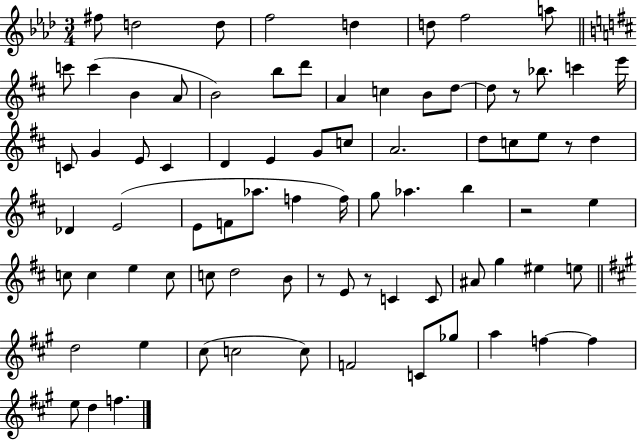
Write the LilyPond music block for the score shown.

{
  \clef treble
  \numericTimeSignature
  \time 3/4
  \key aes \major
  fis''8 d''2 d''8 | f''2 d''4 | d''8 f''2 a''8 | \bar "||" \break \key b \minor c'''8 c'''4( b'4 a'8 | b'2) b''8 d'''8 | a'4 c''4 b'8 d''8~ | d''8 r8 bes''8. c'''4 e'''16 | \break c'8 g'4 e'8 c'4 | d'4 e'4 g'8 c''8 | a'2. | d''8 c''8 e''8 r8 d''4 | \break des'4 e'2( | e'8 f'8 aes''8. f''4 f''16) | g''8 aes''4. b''4 | r2 e''4 | \break c''8 c''4 e''4 c''8 | c''8 d''2 b'8 | r8 e'8 r8 c'4 c'8 | ais'8 g''4 eis''4 e''8 | \break \bar "||" \break \key a \major d''2 e''4 | cis''8( c''2 c''8) | f'2 c'8 ges''8 | a''4 f''4~ f''4 | \break e''8 d''4 f''4. | \bar "|."
}